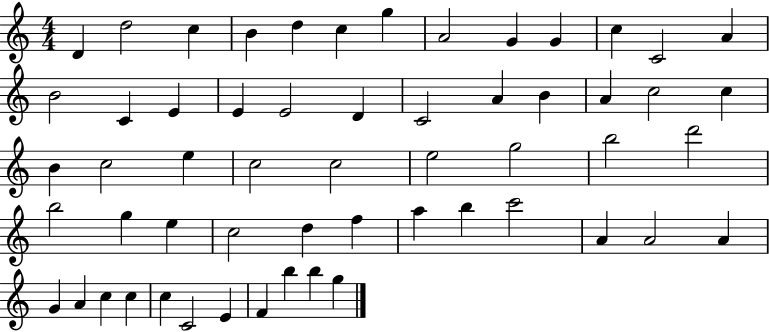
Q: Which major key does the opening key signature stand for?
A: C major